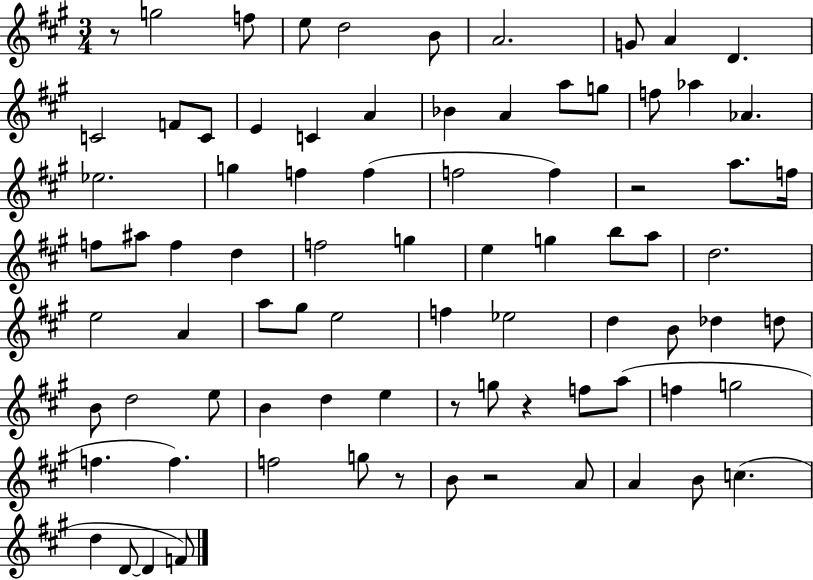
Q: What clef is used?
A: treble